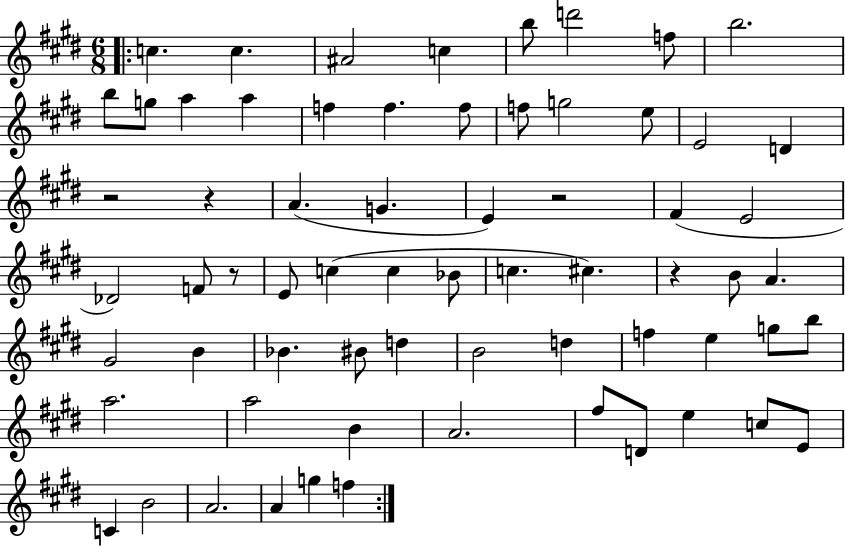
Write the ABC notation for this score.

X:1
T:
M:6/8
L:1/8
K:E
|: =c3 =c3 | ^A4 =c2 | b =d'4 =f | b6 |
b =g a2 a2 | =f2 =f3 =f | =f =g4 e | E4 =D2 |
z4 z2 | (A3 =G3 | E2) z4 | (F2 E4 |
_D4) =F z | E (=c2 =c2 _B | =c3 ^c3) | z2 B A3 |
G4 B2 | _B3 ^B =d2 | B4 =d2 | =f2 e2 =g b |
a6 | a4 B2 | A6 | f =D e2 =c E |
=C2 B4 | A6 | A2 =g2 =f2 :|